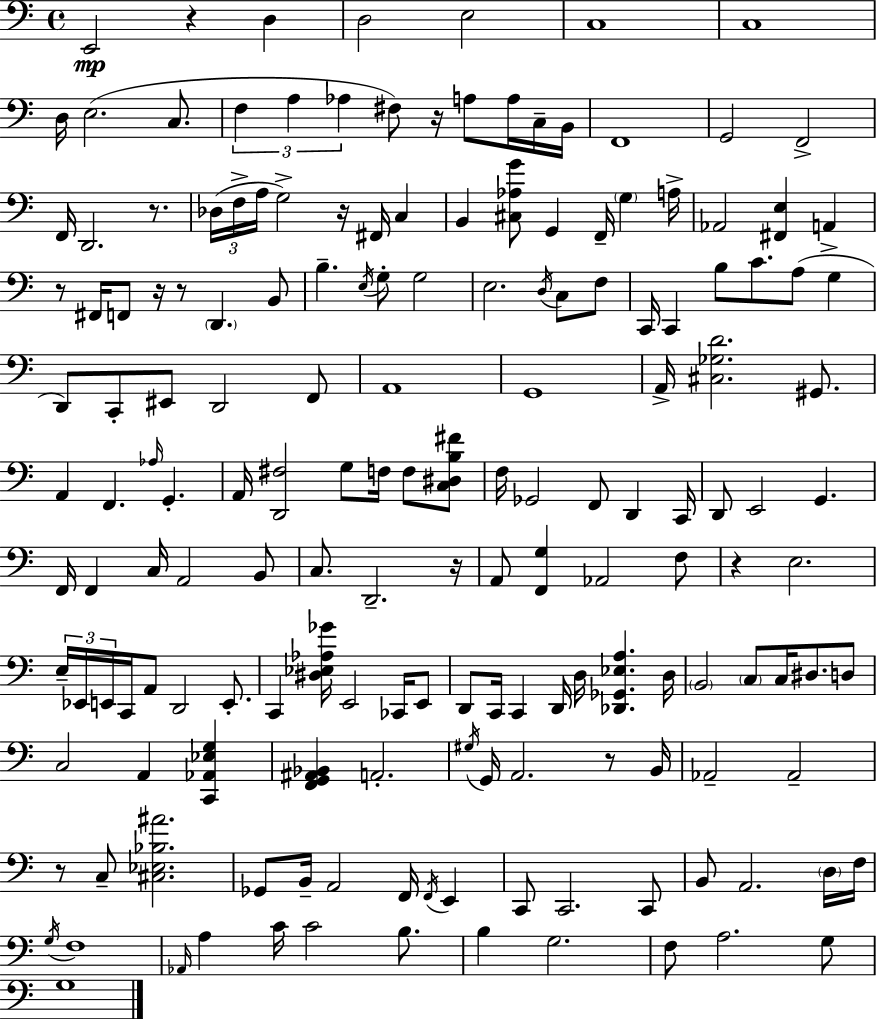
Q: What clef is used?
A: bass